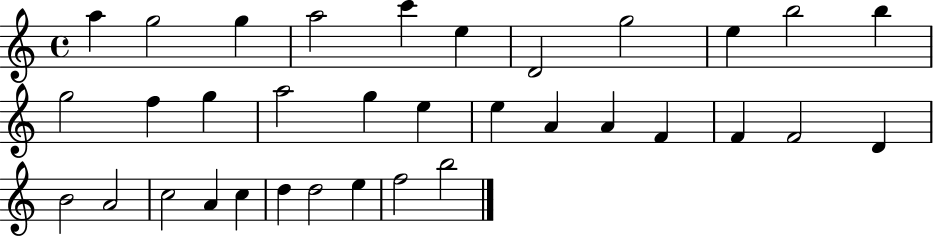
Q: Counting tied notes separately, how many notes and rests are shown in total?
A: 34